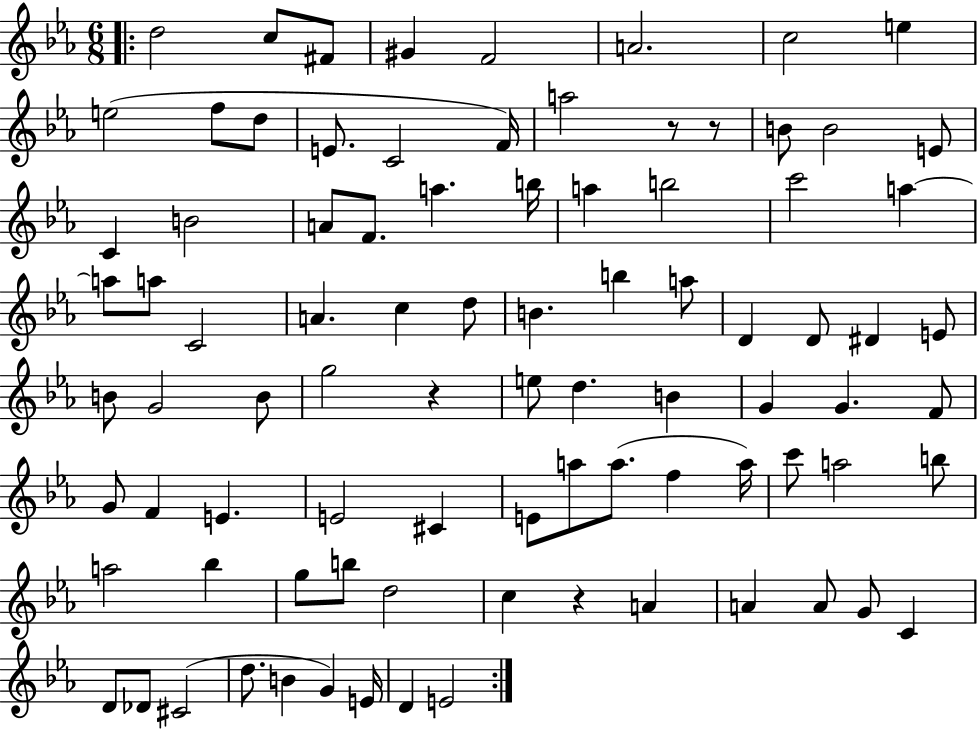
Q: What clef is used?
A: treble